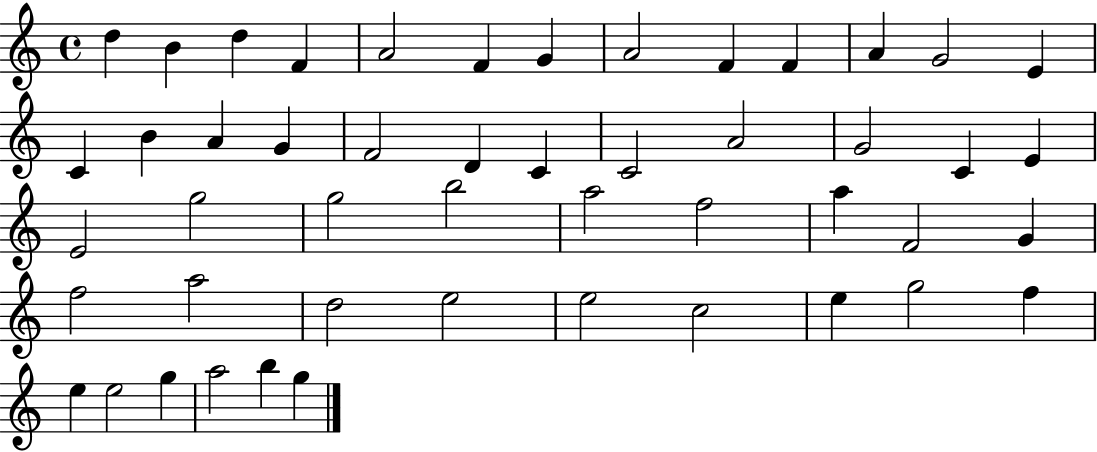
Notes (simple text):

D5/q B4/q D5/q F4/q A4/h F4/q G4/q A4/h F4/q F4/q A4/q G4/h E4/q C4/q B4/q A4/q G4/q F4/h D4/q C4/q C4/h A4/h G4/h C4/q E4/q E4/h G5/h G5/h B5/h A5/h F5/h A5/q F4/h G4/q F5/h A5/h D5/h E5/h E5/h C5/h E5/q G5/h F5/q E5/q E5/h G5/q A5/h B5/q G5/q